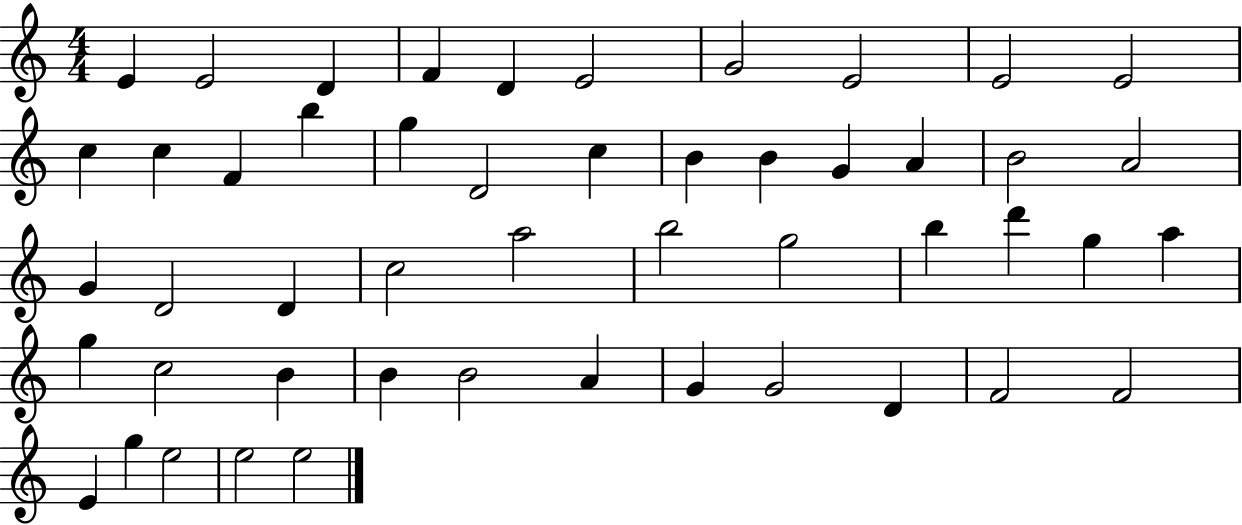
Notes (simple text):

E4/q E4/h D4/q F4/q D4/q E4/h G4/h E4/h E4/h E4/h C5/q C5/q F4/q B5/q G5/q D4/h C5/q B4/q B4/q G4/q A4/q B4/h A4/h G4/q D4/h D4/q C5/h A5/h B5/h G5/h B5/q D6/q G5/q A5/q G5/q C5/h B4/q B4/q B4/h A4/q G4/q G4/h D4/q F4/h F4/h E4/q G5/q E5/h E5/h E5/h